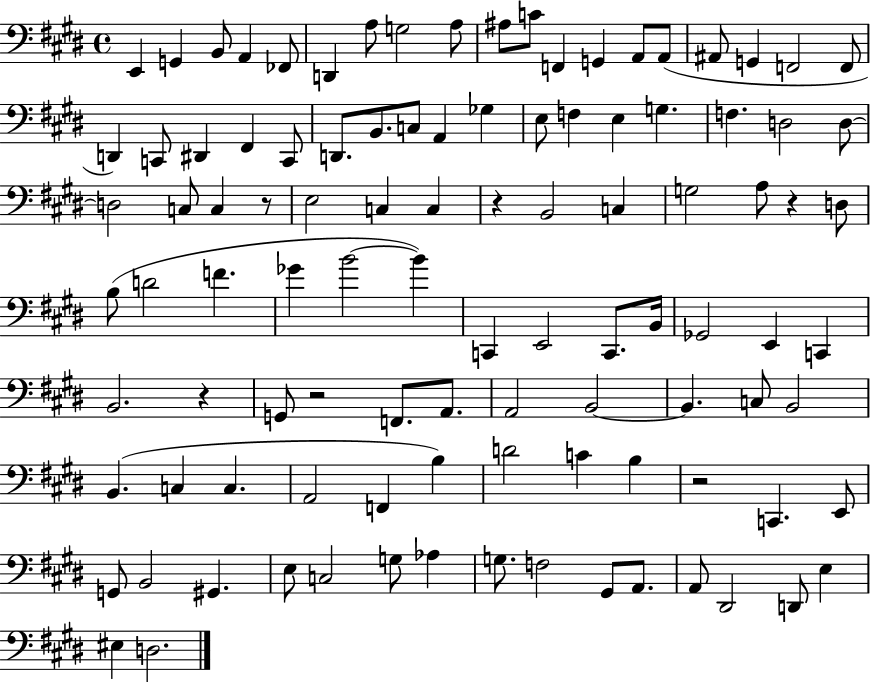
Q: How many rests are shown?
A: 6